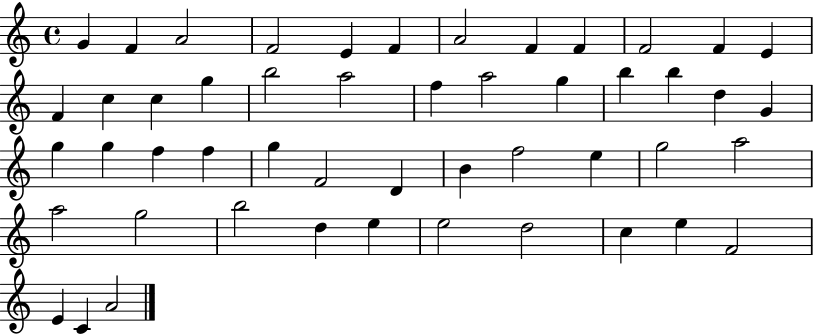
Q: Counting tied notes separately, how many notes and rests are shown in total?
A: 50